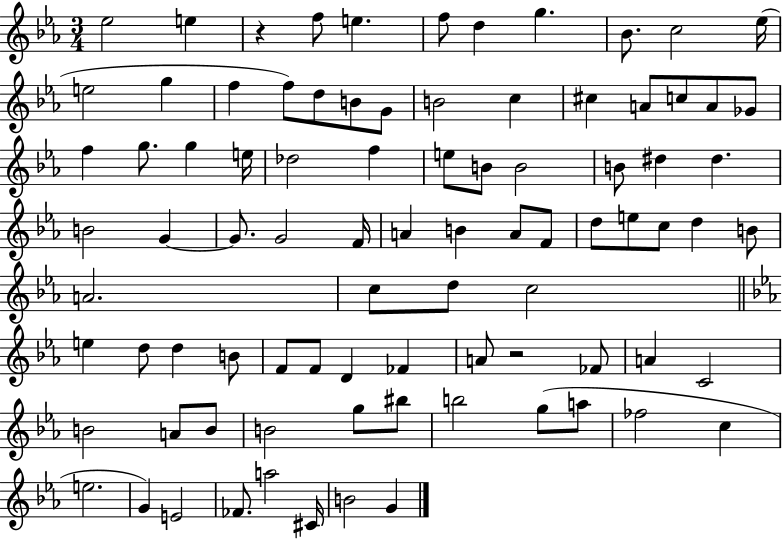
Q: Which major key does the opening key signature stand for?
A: Eb major